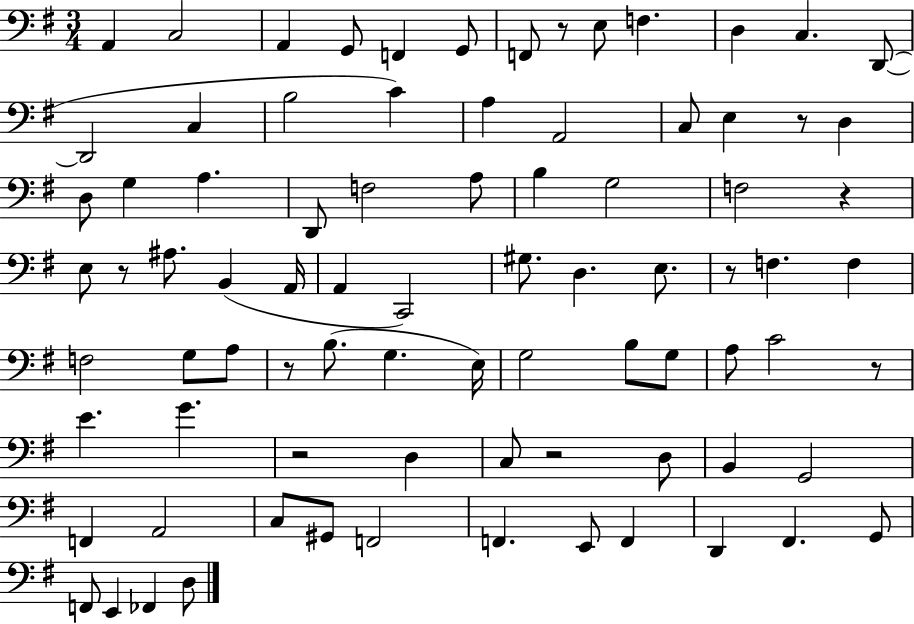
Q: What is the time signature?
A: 3/4